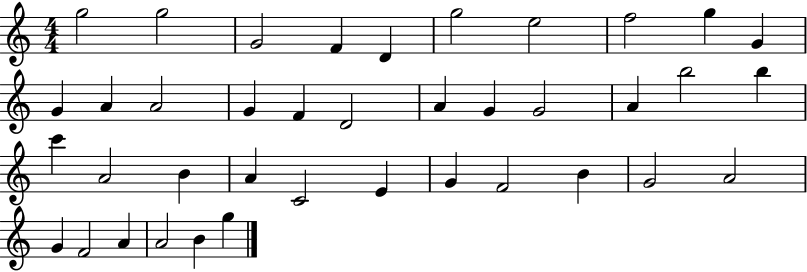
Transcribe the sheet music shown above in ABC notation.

X:1
T:
M:4/4
L:1/8
K:C
g4 g4 | G4 F2 D2 | g4 e4 | f4 g2 G2 |
G2 A2 A4 | G2 F2 D4 | A2 G2 G4 | A2 b4 b2 |
c'2 A4 B2 | A2 C4 E2 | G2 F4 B2 | G4 A4 |
G2 F4 A2 | A4 B2 g2 |]